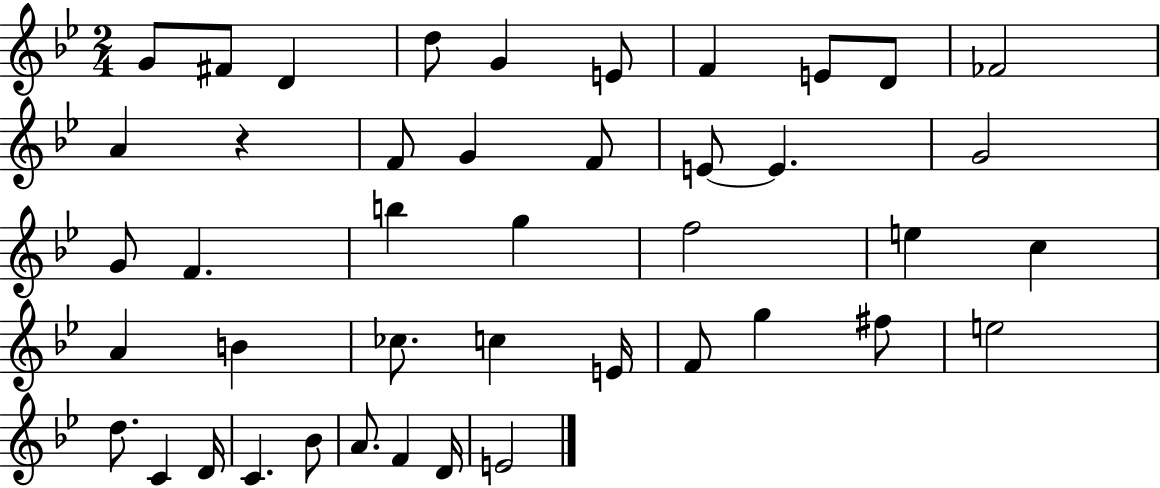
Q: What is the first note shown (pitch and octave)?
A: G4